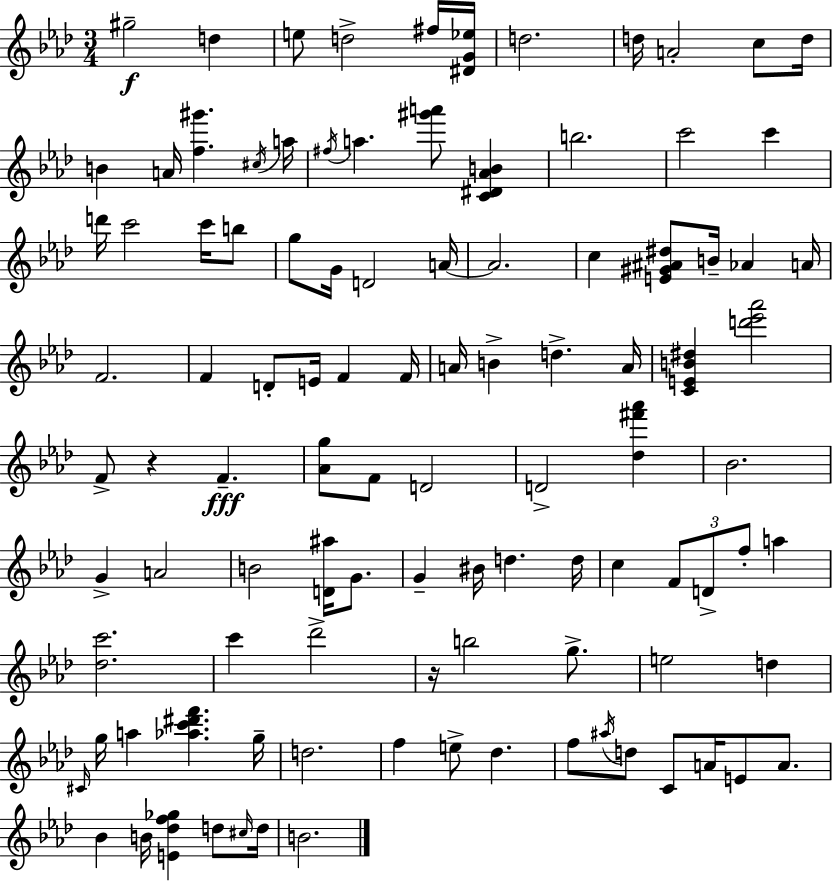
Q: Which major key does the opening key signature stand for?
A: Ab major